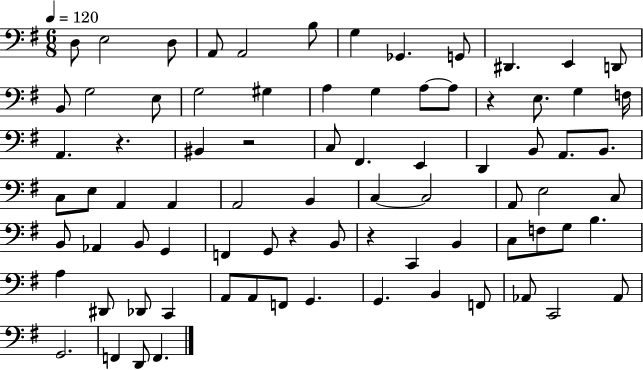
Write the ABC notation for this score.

X:1
T:
M:6/8
L:1/8
Q:1/4=120
K:G clef=bass
D, E,4 D, | A,, A,,4 B, | G,2 _G,,3 =G,, | ^D,,3 E,,2 =D,, |
B,, G,4 E, | G,4 ^G,2 | A,2 G,2 A,- A, | z2 E,3/2 G,2 =F,/2 |
A,,3 z3 | ^B,,2 z4 | C, F,,3 E,,2 | D,,2 B,, A,,3/2 B,,3/2 |
C, E, A,,2 A,,2 | A,,4 B,,2 | C,2- C,4 | A,, E,4 C, |
B,, _A,,2 B,, G,,2 | =F,,2 G,, z2 B,, | z2 C,,2 B,,2 | C, =F, G, B,3 |
A,2 ^D,, _D,, C,,2 | A,, A,, =F,, G,,3 | G,,3 B,,2 =F,, | _A,, C,,4 _A,, |
G,,6 | =F,,2 D,, =F,,3 |]